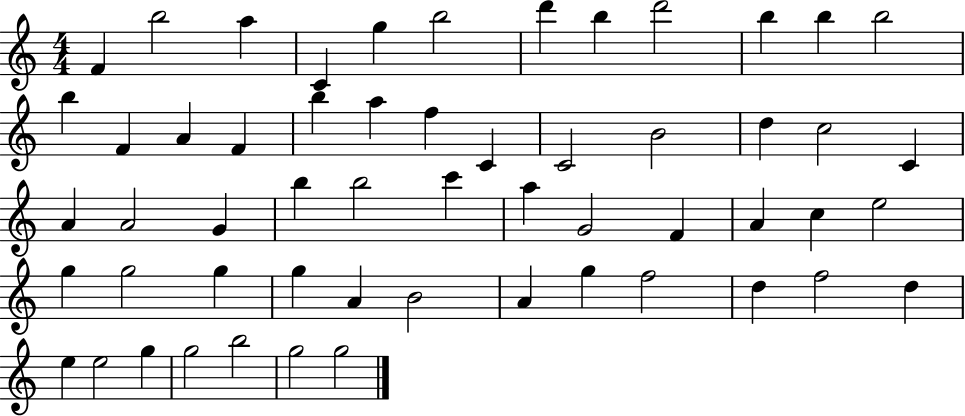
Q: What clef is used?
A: treble